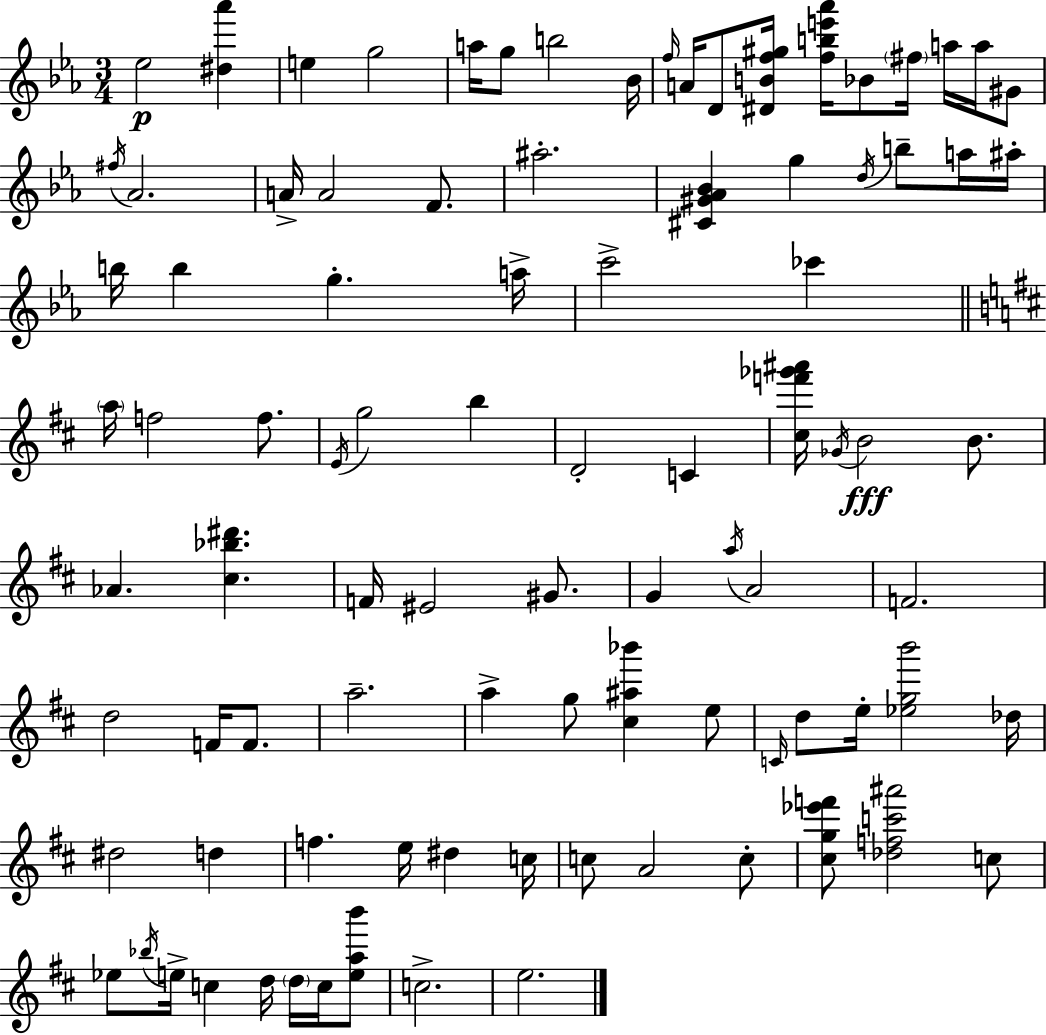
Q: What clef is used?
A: treble